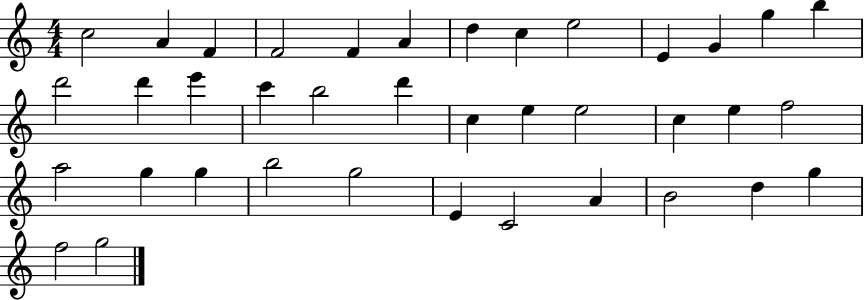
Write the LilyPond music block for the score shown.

{
  \clef treble
  \numericTimeSignature
  \time 4/4
  \key c \major
  c''2 a'4 f'4 | f'2 f'4 a'4 | d''4 c''4 e''2 | e'4 g'4 g''4 b''4 | \break d'''2 d'''4 e'''4 | c'''4 b''2 d'''4 | c''4 e''4 e''2 | c''4 e''4 f''2 | \break a''2 g''4 g''4 | b''2 g''2 | e'4 c'2 a'4 | b'2 d''4 g''4 | \break f''2 g''2 | \bar "|."
}